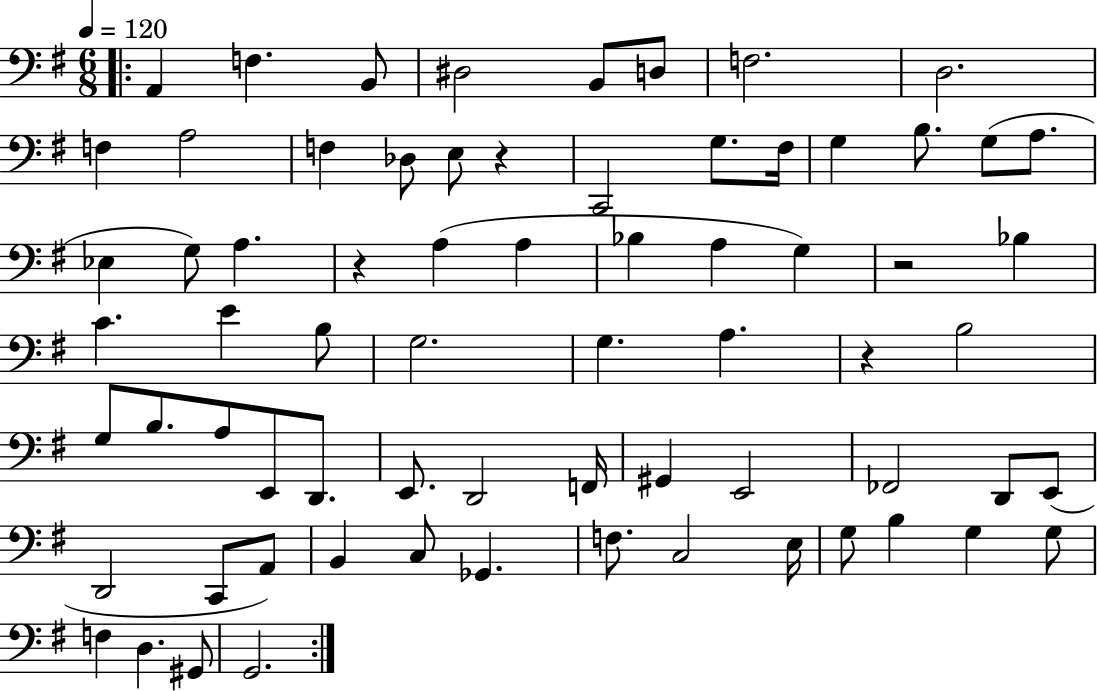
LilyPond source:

{
  \clef bass
  \numericTimeSignature
  \time 6/8
  \key g \major
  \tempo 4 = 120
  \repeat volta 2 { \bar ".|:" a,4 f4. b,8 | dis2 b,8 d8 | f2. | d2. | \break f4 a2 | f4 des8 e8 r4 | c,2 g8. fis16 | g4 b8. g8( a8. | \break ees4 g8) a4. | r4 a4( a4 | bes4 a4 g4) | r2 bes4 | \break c'4. e'4 b8 | g2. | g4. a4. | r4 b2 | \break g8 b8. a8 e,8 d,8. | e,8. d,2 f,16 | gis,4 e,2 | fes,2 d,8 e,8( | \break d,2 c,8 a,8) | b,4 c8 ges,4. | f8. c2 e16 | g8 b4 g4 g8 | \break f4 d4. gis,8 | g,2. | }
}